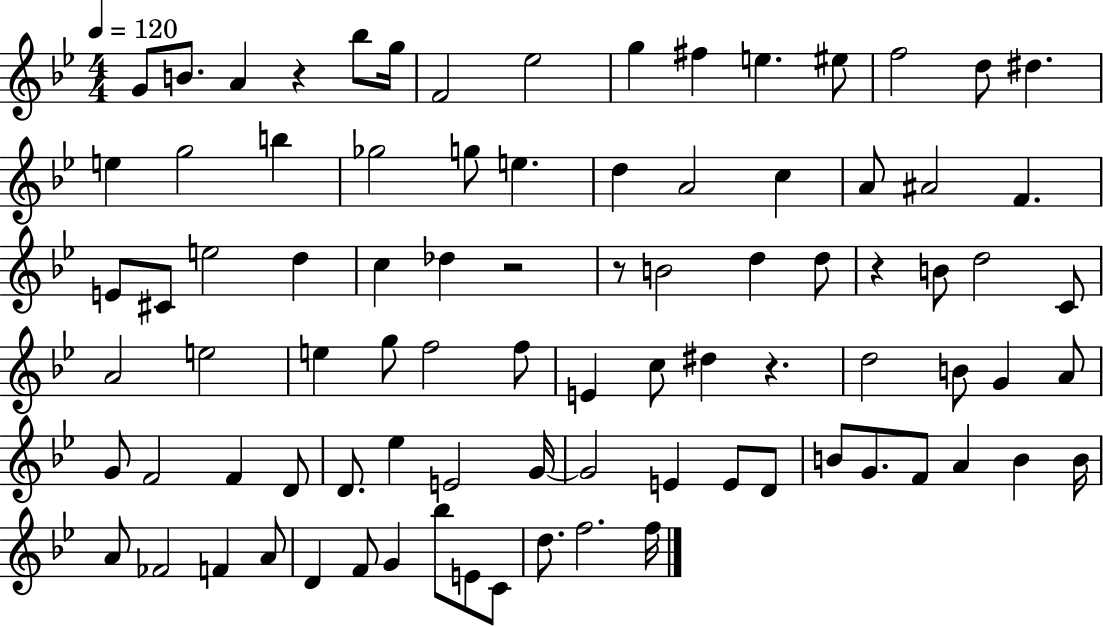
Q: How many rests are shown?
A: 5